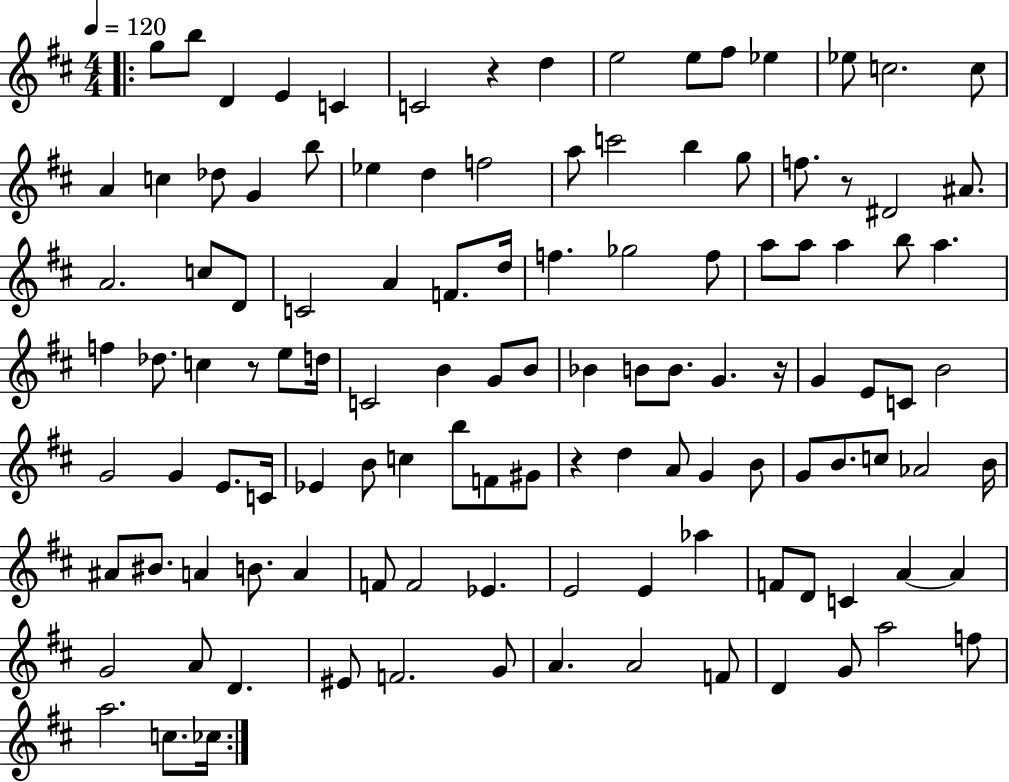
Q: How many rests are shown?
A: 5